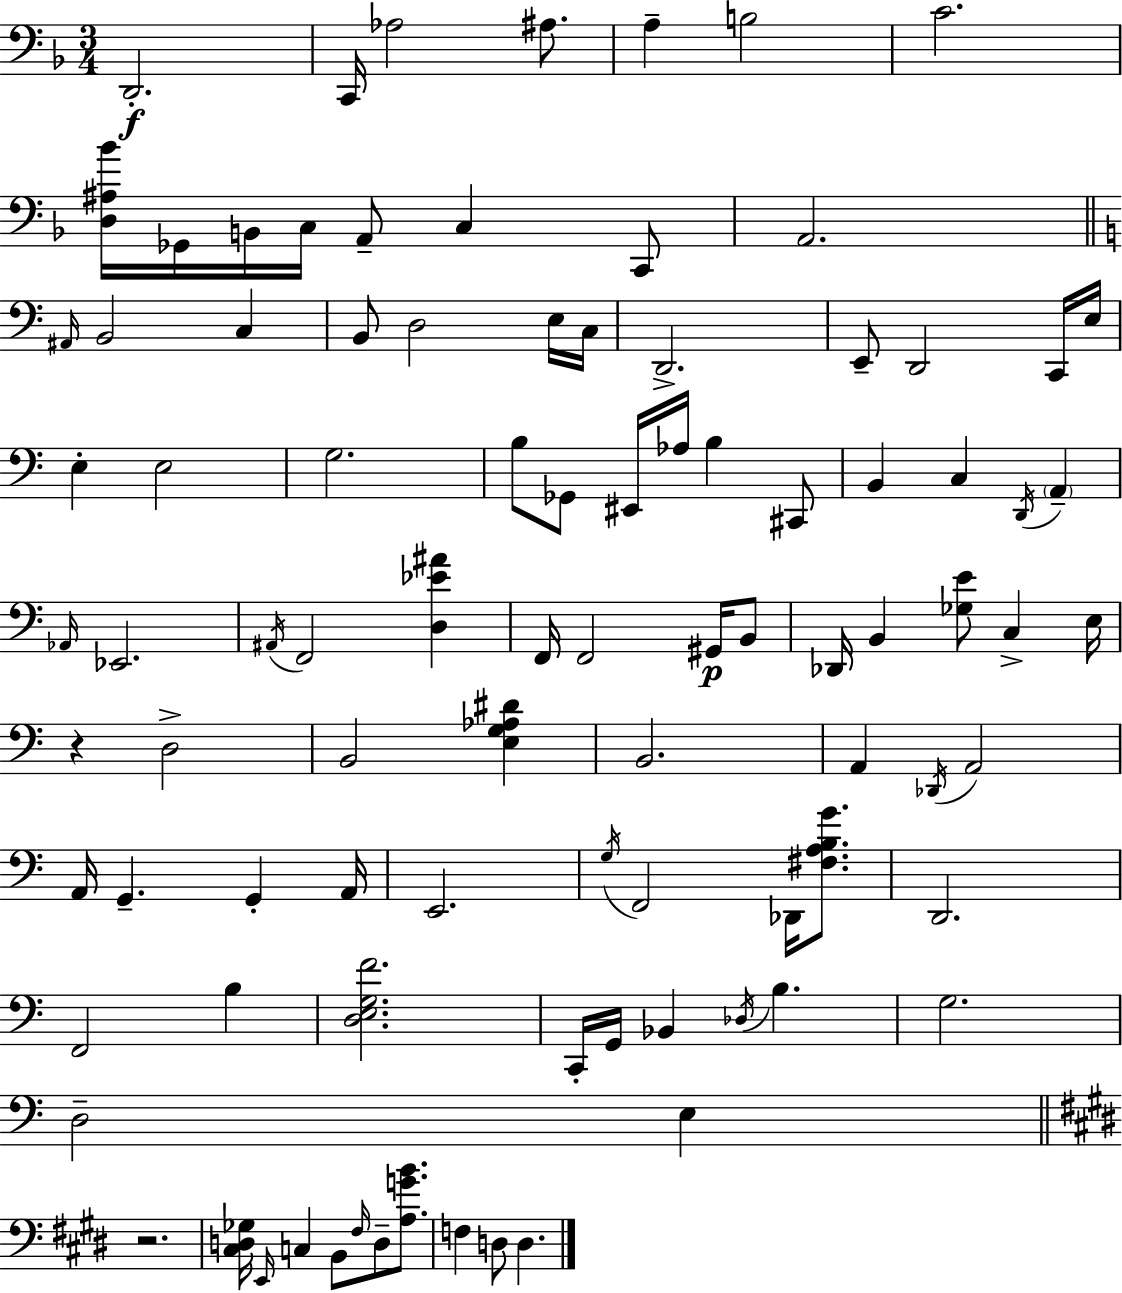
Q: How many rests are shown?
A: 2